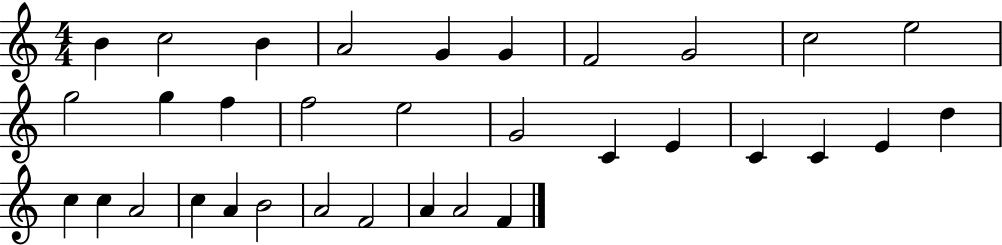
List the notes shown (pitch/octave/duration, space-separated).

B4/q C5/h B4/q A4/h G4/q G4/q F4/h G4/h C5/h E5/h G5/h G5/q F5/q F5/h E5/h G4/h C4/q E4/q C4/q C4/q E4/q D5/q C5/q C5/q A4/h C5/q A4/q B4/h A4/h F4/h A4/q A4/h F4/q